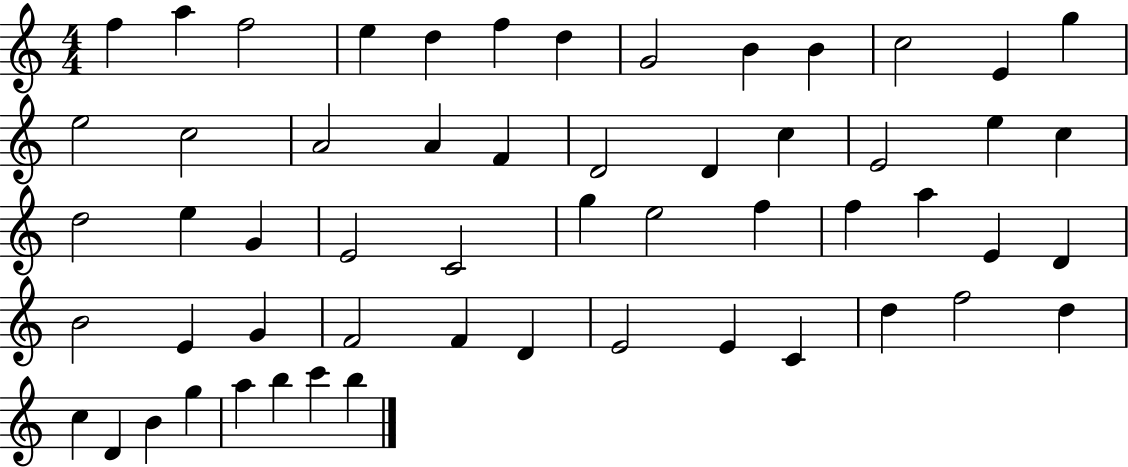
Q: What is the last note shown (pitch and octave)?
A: B5